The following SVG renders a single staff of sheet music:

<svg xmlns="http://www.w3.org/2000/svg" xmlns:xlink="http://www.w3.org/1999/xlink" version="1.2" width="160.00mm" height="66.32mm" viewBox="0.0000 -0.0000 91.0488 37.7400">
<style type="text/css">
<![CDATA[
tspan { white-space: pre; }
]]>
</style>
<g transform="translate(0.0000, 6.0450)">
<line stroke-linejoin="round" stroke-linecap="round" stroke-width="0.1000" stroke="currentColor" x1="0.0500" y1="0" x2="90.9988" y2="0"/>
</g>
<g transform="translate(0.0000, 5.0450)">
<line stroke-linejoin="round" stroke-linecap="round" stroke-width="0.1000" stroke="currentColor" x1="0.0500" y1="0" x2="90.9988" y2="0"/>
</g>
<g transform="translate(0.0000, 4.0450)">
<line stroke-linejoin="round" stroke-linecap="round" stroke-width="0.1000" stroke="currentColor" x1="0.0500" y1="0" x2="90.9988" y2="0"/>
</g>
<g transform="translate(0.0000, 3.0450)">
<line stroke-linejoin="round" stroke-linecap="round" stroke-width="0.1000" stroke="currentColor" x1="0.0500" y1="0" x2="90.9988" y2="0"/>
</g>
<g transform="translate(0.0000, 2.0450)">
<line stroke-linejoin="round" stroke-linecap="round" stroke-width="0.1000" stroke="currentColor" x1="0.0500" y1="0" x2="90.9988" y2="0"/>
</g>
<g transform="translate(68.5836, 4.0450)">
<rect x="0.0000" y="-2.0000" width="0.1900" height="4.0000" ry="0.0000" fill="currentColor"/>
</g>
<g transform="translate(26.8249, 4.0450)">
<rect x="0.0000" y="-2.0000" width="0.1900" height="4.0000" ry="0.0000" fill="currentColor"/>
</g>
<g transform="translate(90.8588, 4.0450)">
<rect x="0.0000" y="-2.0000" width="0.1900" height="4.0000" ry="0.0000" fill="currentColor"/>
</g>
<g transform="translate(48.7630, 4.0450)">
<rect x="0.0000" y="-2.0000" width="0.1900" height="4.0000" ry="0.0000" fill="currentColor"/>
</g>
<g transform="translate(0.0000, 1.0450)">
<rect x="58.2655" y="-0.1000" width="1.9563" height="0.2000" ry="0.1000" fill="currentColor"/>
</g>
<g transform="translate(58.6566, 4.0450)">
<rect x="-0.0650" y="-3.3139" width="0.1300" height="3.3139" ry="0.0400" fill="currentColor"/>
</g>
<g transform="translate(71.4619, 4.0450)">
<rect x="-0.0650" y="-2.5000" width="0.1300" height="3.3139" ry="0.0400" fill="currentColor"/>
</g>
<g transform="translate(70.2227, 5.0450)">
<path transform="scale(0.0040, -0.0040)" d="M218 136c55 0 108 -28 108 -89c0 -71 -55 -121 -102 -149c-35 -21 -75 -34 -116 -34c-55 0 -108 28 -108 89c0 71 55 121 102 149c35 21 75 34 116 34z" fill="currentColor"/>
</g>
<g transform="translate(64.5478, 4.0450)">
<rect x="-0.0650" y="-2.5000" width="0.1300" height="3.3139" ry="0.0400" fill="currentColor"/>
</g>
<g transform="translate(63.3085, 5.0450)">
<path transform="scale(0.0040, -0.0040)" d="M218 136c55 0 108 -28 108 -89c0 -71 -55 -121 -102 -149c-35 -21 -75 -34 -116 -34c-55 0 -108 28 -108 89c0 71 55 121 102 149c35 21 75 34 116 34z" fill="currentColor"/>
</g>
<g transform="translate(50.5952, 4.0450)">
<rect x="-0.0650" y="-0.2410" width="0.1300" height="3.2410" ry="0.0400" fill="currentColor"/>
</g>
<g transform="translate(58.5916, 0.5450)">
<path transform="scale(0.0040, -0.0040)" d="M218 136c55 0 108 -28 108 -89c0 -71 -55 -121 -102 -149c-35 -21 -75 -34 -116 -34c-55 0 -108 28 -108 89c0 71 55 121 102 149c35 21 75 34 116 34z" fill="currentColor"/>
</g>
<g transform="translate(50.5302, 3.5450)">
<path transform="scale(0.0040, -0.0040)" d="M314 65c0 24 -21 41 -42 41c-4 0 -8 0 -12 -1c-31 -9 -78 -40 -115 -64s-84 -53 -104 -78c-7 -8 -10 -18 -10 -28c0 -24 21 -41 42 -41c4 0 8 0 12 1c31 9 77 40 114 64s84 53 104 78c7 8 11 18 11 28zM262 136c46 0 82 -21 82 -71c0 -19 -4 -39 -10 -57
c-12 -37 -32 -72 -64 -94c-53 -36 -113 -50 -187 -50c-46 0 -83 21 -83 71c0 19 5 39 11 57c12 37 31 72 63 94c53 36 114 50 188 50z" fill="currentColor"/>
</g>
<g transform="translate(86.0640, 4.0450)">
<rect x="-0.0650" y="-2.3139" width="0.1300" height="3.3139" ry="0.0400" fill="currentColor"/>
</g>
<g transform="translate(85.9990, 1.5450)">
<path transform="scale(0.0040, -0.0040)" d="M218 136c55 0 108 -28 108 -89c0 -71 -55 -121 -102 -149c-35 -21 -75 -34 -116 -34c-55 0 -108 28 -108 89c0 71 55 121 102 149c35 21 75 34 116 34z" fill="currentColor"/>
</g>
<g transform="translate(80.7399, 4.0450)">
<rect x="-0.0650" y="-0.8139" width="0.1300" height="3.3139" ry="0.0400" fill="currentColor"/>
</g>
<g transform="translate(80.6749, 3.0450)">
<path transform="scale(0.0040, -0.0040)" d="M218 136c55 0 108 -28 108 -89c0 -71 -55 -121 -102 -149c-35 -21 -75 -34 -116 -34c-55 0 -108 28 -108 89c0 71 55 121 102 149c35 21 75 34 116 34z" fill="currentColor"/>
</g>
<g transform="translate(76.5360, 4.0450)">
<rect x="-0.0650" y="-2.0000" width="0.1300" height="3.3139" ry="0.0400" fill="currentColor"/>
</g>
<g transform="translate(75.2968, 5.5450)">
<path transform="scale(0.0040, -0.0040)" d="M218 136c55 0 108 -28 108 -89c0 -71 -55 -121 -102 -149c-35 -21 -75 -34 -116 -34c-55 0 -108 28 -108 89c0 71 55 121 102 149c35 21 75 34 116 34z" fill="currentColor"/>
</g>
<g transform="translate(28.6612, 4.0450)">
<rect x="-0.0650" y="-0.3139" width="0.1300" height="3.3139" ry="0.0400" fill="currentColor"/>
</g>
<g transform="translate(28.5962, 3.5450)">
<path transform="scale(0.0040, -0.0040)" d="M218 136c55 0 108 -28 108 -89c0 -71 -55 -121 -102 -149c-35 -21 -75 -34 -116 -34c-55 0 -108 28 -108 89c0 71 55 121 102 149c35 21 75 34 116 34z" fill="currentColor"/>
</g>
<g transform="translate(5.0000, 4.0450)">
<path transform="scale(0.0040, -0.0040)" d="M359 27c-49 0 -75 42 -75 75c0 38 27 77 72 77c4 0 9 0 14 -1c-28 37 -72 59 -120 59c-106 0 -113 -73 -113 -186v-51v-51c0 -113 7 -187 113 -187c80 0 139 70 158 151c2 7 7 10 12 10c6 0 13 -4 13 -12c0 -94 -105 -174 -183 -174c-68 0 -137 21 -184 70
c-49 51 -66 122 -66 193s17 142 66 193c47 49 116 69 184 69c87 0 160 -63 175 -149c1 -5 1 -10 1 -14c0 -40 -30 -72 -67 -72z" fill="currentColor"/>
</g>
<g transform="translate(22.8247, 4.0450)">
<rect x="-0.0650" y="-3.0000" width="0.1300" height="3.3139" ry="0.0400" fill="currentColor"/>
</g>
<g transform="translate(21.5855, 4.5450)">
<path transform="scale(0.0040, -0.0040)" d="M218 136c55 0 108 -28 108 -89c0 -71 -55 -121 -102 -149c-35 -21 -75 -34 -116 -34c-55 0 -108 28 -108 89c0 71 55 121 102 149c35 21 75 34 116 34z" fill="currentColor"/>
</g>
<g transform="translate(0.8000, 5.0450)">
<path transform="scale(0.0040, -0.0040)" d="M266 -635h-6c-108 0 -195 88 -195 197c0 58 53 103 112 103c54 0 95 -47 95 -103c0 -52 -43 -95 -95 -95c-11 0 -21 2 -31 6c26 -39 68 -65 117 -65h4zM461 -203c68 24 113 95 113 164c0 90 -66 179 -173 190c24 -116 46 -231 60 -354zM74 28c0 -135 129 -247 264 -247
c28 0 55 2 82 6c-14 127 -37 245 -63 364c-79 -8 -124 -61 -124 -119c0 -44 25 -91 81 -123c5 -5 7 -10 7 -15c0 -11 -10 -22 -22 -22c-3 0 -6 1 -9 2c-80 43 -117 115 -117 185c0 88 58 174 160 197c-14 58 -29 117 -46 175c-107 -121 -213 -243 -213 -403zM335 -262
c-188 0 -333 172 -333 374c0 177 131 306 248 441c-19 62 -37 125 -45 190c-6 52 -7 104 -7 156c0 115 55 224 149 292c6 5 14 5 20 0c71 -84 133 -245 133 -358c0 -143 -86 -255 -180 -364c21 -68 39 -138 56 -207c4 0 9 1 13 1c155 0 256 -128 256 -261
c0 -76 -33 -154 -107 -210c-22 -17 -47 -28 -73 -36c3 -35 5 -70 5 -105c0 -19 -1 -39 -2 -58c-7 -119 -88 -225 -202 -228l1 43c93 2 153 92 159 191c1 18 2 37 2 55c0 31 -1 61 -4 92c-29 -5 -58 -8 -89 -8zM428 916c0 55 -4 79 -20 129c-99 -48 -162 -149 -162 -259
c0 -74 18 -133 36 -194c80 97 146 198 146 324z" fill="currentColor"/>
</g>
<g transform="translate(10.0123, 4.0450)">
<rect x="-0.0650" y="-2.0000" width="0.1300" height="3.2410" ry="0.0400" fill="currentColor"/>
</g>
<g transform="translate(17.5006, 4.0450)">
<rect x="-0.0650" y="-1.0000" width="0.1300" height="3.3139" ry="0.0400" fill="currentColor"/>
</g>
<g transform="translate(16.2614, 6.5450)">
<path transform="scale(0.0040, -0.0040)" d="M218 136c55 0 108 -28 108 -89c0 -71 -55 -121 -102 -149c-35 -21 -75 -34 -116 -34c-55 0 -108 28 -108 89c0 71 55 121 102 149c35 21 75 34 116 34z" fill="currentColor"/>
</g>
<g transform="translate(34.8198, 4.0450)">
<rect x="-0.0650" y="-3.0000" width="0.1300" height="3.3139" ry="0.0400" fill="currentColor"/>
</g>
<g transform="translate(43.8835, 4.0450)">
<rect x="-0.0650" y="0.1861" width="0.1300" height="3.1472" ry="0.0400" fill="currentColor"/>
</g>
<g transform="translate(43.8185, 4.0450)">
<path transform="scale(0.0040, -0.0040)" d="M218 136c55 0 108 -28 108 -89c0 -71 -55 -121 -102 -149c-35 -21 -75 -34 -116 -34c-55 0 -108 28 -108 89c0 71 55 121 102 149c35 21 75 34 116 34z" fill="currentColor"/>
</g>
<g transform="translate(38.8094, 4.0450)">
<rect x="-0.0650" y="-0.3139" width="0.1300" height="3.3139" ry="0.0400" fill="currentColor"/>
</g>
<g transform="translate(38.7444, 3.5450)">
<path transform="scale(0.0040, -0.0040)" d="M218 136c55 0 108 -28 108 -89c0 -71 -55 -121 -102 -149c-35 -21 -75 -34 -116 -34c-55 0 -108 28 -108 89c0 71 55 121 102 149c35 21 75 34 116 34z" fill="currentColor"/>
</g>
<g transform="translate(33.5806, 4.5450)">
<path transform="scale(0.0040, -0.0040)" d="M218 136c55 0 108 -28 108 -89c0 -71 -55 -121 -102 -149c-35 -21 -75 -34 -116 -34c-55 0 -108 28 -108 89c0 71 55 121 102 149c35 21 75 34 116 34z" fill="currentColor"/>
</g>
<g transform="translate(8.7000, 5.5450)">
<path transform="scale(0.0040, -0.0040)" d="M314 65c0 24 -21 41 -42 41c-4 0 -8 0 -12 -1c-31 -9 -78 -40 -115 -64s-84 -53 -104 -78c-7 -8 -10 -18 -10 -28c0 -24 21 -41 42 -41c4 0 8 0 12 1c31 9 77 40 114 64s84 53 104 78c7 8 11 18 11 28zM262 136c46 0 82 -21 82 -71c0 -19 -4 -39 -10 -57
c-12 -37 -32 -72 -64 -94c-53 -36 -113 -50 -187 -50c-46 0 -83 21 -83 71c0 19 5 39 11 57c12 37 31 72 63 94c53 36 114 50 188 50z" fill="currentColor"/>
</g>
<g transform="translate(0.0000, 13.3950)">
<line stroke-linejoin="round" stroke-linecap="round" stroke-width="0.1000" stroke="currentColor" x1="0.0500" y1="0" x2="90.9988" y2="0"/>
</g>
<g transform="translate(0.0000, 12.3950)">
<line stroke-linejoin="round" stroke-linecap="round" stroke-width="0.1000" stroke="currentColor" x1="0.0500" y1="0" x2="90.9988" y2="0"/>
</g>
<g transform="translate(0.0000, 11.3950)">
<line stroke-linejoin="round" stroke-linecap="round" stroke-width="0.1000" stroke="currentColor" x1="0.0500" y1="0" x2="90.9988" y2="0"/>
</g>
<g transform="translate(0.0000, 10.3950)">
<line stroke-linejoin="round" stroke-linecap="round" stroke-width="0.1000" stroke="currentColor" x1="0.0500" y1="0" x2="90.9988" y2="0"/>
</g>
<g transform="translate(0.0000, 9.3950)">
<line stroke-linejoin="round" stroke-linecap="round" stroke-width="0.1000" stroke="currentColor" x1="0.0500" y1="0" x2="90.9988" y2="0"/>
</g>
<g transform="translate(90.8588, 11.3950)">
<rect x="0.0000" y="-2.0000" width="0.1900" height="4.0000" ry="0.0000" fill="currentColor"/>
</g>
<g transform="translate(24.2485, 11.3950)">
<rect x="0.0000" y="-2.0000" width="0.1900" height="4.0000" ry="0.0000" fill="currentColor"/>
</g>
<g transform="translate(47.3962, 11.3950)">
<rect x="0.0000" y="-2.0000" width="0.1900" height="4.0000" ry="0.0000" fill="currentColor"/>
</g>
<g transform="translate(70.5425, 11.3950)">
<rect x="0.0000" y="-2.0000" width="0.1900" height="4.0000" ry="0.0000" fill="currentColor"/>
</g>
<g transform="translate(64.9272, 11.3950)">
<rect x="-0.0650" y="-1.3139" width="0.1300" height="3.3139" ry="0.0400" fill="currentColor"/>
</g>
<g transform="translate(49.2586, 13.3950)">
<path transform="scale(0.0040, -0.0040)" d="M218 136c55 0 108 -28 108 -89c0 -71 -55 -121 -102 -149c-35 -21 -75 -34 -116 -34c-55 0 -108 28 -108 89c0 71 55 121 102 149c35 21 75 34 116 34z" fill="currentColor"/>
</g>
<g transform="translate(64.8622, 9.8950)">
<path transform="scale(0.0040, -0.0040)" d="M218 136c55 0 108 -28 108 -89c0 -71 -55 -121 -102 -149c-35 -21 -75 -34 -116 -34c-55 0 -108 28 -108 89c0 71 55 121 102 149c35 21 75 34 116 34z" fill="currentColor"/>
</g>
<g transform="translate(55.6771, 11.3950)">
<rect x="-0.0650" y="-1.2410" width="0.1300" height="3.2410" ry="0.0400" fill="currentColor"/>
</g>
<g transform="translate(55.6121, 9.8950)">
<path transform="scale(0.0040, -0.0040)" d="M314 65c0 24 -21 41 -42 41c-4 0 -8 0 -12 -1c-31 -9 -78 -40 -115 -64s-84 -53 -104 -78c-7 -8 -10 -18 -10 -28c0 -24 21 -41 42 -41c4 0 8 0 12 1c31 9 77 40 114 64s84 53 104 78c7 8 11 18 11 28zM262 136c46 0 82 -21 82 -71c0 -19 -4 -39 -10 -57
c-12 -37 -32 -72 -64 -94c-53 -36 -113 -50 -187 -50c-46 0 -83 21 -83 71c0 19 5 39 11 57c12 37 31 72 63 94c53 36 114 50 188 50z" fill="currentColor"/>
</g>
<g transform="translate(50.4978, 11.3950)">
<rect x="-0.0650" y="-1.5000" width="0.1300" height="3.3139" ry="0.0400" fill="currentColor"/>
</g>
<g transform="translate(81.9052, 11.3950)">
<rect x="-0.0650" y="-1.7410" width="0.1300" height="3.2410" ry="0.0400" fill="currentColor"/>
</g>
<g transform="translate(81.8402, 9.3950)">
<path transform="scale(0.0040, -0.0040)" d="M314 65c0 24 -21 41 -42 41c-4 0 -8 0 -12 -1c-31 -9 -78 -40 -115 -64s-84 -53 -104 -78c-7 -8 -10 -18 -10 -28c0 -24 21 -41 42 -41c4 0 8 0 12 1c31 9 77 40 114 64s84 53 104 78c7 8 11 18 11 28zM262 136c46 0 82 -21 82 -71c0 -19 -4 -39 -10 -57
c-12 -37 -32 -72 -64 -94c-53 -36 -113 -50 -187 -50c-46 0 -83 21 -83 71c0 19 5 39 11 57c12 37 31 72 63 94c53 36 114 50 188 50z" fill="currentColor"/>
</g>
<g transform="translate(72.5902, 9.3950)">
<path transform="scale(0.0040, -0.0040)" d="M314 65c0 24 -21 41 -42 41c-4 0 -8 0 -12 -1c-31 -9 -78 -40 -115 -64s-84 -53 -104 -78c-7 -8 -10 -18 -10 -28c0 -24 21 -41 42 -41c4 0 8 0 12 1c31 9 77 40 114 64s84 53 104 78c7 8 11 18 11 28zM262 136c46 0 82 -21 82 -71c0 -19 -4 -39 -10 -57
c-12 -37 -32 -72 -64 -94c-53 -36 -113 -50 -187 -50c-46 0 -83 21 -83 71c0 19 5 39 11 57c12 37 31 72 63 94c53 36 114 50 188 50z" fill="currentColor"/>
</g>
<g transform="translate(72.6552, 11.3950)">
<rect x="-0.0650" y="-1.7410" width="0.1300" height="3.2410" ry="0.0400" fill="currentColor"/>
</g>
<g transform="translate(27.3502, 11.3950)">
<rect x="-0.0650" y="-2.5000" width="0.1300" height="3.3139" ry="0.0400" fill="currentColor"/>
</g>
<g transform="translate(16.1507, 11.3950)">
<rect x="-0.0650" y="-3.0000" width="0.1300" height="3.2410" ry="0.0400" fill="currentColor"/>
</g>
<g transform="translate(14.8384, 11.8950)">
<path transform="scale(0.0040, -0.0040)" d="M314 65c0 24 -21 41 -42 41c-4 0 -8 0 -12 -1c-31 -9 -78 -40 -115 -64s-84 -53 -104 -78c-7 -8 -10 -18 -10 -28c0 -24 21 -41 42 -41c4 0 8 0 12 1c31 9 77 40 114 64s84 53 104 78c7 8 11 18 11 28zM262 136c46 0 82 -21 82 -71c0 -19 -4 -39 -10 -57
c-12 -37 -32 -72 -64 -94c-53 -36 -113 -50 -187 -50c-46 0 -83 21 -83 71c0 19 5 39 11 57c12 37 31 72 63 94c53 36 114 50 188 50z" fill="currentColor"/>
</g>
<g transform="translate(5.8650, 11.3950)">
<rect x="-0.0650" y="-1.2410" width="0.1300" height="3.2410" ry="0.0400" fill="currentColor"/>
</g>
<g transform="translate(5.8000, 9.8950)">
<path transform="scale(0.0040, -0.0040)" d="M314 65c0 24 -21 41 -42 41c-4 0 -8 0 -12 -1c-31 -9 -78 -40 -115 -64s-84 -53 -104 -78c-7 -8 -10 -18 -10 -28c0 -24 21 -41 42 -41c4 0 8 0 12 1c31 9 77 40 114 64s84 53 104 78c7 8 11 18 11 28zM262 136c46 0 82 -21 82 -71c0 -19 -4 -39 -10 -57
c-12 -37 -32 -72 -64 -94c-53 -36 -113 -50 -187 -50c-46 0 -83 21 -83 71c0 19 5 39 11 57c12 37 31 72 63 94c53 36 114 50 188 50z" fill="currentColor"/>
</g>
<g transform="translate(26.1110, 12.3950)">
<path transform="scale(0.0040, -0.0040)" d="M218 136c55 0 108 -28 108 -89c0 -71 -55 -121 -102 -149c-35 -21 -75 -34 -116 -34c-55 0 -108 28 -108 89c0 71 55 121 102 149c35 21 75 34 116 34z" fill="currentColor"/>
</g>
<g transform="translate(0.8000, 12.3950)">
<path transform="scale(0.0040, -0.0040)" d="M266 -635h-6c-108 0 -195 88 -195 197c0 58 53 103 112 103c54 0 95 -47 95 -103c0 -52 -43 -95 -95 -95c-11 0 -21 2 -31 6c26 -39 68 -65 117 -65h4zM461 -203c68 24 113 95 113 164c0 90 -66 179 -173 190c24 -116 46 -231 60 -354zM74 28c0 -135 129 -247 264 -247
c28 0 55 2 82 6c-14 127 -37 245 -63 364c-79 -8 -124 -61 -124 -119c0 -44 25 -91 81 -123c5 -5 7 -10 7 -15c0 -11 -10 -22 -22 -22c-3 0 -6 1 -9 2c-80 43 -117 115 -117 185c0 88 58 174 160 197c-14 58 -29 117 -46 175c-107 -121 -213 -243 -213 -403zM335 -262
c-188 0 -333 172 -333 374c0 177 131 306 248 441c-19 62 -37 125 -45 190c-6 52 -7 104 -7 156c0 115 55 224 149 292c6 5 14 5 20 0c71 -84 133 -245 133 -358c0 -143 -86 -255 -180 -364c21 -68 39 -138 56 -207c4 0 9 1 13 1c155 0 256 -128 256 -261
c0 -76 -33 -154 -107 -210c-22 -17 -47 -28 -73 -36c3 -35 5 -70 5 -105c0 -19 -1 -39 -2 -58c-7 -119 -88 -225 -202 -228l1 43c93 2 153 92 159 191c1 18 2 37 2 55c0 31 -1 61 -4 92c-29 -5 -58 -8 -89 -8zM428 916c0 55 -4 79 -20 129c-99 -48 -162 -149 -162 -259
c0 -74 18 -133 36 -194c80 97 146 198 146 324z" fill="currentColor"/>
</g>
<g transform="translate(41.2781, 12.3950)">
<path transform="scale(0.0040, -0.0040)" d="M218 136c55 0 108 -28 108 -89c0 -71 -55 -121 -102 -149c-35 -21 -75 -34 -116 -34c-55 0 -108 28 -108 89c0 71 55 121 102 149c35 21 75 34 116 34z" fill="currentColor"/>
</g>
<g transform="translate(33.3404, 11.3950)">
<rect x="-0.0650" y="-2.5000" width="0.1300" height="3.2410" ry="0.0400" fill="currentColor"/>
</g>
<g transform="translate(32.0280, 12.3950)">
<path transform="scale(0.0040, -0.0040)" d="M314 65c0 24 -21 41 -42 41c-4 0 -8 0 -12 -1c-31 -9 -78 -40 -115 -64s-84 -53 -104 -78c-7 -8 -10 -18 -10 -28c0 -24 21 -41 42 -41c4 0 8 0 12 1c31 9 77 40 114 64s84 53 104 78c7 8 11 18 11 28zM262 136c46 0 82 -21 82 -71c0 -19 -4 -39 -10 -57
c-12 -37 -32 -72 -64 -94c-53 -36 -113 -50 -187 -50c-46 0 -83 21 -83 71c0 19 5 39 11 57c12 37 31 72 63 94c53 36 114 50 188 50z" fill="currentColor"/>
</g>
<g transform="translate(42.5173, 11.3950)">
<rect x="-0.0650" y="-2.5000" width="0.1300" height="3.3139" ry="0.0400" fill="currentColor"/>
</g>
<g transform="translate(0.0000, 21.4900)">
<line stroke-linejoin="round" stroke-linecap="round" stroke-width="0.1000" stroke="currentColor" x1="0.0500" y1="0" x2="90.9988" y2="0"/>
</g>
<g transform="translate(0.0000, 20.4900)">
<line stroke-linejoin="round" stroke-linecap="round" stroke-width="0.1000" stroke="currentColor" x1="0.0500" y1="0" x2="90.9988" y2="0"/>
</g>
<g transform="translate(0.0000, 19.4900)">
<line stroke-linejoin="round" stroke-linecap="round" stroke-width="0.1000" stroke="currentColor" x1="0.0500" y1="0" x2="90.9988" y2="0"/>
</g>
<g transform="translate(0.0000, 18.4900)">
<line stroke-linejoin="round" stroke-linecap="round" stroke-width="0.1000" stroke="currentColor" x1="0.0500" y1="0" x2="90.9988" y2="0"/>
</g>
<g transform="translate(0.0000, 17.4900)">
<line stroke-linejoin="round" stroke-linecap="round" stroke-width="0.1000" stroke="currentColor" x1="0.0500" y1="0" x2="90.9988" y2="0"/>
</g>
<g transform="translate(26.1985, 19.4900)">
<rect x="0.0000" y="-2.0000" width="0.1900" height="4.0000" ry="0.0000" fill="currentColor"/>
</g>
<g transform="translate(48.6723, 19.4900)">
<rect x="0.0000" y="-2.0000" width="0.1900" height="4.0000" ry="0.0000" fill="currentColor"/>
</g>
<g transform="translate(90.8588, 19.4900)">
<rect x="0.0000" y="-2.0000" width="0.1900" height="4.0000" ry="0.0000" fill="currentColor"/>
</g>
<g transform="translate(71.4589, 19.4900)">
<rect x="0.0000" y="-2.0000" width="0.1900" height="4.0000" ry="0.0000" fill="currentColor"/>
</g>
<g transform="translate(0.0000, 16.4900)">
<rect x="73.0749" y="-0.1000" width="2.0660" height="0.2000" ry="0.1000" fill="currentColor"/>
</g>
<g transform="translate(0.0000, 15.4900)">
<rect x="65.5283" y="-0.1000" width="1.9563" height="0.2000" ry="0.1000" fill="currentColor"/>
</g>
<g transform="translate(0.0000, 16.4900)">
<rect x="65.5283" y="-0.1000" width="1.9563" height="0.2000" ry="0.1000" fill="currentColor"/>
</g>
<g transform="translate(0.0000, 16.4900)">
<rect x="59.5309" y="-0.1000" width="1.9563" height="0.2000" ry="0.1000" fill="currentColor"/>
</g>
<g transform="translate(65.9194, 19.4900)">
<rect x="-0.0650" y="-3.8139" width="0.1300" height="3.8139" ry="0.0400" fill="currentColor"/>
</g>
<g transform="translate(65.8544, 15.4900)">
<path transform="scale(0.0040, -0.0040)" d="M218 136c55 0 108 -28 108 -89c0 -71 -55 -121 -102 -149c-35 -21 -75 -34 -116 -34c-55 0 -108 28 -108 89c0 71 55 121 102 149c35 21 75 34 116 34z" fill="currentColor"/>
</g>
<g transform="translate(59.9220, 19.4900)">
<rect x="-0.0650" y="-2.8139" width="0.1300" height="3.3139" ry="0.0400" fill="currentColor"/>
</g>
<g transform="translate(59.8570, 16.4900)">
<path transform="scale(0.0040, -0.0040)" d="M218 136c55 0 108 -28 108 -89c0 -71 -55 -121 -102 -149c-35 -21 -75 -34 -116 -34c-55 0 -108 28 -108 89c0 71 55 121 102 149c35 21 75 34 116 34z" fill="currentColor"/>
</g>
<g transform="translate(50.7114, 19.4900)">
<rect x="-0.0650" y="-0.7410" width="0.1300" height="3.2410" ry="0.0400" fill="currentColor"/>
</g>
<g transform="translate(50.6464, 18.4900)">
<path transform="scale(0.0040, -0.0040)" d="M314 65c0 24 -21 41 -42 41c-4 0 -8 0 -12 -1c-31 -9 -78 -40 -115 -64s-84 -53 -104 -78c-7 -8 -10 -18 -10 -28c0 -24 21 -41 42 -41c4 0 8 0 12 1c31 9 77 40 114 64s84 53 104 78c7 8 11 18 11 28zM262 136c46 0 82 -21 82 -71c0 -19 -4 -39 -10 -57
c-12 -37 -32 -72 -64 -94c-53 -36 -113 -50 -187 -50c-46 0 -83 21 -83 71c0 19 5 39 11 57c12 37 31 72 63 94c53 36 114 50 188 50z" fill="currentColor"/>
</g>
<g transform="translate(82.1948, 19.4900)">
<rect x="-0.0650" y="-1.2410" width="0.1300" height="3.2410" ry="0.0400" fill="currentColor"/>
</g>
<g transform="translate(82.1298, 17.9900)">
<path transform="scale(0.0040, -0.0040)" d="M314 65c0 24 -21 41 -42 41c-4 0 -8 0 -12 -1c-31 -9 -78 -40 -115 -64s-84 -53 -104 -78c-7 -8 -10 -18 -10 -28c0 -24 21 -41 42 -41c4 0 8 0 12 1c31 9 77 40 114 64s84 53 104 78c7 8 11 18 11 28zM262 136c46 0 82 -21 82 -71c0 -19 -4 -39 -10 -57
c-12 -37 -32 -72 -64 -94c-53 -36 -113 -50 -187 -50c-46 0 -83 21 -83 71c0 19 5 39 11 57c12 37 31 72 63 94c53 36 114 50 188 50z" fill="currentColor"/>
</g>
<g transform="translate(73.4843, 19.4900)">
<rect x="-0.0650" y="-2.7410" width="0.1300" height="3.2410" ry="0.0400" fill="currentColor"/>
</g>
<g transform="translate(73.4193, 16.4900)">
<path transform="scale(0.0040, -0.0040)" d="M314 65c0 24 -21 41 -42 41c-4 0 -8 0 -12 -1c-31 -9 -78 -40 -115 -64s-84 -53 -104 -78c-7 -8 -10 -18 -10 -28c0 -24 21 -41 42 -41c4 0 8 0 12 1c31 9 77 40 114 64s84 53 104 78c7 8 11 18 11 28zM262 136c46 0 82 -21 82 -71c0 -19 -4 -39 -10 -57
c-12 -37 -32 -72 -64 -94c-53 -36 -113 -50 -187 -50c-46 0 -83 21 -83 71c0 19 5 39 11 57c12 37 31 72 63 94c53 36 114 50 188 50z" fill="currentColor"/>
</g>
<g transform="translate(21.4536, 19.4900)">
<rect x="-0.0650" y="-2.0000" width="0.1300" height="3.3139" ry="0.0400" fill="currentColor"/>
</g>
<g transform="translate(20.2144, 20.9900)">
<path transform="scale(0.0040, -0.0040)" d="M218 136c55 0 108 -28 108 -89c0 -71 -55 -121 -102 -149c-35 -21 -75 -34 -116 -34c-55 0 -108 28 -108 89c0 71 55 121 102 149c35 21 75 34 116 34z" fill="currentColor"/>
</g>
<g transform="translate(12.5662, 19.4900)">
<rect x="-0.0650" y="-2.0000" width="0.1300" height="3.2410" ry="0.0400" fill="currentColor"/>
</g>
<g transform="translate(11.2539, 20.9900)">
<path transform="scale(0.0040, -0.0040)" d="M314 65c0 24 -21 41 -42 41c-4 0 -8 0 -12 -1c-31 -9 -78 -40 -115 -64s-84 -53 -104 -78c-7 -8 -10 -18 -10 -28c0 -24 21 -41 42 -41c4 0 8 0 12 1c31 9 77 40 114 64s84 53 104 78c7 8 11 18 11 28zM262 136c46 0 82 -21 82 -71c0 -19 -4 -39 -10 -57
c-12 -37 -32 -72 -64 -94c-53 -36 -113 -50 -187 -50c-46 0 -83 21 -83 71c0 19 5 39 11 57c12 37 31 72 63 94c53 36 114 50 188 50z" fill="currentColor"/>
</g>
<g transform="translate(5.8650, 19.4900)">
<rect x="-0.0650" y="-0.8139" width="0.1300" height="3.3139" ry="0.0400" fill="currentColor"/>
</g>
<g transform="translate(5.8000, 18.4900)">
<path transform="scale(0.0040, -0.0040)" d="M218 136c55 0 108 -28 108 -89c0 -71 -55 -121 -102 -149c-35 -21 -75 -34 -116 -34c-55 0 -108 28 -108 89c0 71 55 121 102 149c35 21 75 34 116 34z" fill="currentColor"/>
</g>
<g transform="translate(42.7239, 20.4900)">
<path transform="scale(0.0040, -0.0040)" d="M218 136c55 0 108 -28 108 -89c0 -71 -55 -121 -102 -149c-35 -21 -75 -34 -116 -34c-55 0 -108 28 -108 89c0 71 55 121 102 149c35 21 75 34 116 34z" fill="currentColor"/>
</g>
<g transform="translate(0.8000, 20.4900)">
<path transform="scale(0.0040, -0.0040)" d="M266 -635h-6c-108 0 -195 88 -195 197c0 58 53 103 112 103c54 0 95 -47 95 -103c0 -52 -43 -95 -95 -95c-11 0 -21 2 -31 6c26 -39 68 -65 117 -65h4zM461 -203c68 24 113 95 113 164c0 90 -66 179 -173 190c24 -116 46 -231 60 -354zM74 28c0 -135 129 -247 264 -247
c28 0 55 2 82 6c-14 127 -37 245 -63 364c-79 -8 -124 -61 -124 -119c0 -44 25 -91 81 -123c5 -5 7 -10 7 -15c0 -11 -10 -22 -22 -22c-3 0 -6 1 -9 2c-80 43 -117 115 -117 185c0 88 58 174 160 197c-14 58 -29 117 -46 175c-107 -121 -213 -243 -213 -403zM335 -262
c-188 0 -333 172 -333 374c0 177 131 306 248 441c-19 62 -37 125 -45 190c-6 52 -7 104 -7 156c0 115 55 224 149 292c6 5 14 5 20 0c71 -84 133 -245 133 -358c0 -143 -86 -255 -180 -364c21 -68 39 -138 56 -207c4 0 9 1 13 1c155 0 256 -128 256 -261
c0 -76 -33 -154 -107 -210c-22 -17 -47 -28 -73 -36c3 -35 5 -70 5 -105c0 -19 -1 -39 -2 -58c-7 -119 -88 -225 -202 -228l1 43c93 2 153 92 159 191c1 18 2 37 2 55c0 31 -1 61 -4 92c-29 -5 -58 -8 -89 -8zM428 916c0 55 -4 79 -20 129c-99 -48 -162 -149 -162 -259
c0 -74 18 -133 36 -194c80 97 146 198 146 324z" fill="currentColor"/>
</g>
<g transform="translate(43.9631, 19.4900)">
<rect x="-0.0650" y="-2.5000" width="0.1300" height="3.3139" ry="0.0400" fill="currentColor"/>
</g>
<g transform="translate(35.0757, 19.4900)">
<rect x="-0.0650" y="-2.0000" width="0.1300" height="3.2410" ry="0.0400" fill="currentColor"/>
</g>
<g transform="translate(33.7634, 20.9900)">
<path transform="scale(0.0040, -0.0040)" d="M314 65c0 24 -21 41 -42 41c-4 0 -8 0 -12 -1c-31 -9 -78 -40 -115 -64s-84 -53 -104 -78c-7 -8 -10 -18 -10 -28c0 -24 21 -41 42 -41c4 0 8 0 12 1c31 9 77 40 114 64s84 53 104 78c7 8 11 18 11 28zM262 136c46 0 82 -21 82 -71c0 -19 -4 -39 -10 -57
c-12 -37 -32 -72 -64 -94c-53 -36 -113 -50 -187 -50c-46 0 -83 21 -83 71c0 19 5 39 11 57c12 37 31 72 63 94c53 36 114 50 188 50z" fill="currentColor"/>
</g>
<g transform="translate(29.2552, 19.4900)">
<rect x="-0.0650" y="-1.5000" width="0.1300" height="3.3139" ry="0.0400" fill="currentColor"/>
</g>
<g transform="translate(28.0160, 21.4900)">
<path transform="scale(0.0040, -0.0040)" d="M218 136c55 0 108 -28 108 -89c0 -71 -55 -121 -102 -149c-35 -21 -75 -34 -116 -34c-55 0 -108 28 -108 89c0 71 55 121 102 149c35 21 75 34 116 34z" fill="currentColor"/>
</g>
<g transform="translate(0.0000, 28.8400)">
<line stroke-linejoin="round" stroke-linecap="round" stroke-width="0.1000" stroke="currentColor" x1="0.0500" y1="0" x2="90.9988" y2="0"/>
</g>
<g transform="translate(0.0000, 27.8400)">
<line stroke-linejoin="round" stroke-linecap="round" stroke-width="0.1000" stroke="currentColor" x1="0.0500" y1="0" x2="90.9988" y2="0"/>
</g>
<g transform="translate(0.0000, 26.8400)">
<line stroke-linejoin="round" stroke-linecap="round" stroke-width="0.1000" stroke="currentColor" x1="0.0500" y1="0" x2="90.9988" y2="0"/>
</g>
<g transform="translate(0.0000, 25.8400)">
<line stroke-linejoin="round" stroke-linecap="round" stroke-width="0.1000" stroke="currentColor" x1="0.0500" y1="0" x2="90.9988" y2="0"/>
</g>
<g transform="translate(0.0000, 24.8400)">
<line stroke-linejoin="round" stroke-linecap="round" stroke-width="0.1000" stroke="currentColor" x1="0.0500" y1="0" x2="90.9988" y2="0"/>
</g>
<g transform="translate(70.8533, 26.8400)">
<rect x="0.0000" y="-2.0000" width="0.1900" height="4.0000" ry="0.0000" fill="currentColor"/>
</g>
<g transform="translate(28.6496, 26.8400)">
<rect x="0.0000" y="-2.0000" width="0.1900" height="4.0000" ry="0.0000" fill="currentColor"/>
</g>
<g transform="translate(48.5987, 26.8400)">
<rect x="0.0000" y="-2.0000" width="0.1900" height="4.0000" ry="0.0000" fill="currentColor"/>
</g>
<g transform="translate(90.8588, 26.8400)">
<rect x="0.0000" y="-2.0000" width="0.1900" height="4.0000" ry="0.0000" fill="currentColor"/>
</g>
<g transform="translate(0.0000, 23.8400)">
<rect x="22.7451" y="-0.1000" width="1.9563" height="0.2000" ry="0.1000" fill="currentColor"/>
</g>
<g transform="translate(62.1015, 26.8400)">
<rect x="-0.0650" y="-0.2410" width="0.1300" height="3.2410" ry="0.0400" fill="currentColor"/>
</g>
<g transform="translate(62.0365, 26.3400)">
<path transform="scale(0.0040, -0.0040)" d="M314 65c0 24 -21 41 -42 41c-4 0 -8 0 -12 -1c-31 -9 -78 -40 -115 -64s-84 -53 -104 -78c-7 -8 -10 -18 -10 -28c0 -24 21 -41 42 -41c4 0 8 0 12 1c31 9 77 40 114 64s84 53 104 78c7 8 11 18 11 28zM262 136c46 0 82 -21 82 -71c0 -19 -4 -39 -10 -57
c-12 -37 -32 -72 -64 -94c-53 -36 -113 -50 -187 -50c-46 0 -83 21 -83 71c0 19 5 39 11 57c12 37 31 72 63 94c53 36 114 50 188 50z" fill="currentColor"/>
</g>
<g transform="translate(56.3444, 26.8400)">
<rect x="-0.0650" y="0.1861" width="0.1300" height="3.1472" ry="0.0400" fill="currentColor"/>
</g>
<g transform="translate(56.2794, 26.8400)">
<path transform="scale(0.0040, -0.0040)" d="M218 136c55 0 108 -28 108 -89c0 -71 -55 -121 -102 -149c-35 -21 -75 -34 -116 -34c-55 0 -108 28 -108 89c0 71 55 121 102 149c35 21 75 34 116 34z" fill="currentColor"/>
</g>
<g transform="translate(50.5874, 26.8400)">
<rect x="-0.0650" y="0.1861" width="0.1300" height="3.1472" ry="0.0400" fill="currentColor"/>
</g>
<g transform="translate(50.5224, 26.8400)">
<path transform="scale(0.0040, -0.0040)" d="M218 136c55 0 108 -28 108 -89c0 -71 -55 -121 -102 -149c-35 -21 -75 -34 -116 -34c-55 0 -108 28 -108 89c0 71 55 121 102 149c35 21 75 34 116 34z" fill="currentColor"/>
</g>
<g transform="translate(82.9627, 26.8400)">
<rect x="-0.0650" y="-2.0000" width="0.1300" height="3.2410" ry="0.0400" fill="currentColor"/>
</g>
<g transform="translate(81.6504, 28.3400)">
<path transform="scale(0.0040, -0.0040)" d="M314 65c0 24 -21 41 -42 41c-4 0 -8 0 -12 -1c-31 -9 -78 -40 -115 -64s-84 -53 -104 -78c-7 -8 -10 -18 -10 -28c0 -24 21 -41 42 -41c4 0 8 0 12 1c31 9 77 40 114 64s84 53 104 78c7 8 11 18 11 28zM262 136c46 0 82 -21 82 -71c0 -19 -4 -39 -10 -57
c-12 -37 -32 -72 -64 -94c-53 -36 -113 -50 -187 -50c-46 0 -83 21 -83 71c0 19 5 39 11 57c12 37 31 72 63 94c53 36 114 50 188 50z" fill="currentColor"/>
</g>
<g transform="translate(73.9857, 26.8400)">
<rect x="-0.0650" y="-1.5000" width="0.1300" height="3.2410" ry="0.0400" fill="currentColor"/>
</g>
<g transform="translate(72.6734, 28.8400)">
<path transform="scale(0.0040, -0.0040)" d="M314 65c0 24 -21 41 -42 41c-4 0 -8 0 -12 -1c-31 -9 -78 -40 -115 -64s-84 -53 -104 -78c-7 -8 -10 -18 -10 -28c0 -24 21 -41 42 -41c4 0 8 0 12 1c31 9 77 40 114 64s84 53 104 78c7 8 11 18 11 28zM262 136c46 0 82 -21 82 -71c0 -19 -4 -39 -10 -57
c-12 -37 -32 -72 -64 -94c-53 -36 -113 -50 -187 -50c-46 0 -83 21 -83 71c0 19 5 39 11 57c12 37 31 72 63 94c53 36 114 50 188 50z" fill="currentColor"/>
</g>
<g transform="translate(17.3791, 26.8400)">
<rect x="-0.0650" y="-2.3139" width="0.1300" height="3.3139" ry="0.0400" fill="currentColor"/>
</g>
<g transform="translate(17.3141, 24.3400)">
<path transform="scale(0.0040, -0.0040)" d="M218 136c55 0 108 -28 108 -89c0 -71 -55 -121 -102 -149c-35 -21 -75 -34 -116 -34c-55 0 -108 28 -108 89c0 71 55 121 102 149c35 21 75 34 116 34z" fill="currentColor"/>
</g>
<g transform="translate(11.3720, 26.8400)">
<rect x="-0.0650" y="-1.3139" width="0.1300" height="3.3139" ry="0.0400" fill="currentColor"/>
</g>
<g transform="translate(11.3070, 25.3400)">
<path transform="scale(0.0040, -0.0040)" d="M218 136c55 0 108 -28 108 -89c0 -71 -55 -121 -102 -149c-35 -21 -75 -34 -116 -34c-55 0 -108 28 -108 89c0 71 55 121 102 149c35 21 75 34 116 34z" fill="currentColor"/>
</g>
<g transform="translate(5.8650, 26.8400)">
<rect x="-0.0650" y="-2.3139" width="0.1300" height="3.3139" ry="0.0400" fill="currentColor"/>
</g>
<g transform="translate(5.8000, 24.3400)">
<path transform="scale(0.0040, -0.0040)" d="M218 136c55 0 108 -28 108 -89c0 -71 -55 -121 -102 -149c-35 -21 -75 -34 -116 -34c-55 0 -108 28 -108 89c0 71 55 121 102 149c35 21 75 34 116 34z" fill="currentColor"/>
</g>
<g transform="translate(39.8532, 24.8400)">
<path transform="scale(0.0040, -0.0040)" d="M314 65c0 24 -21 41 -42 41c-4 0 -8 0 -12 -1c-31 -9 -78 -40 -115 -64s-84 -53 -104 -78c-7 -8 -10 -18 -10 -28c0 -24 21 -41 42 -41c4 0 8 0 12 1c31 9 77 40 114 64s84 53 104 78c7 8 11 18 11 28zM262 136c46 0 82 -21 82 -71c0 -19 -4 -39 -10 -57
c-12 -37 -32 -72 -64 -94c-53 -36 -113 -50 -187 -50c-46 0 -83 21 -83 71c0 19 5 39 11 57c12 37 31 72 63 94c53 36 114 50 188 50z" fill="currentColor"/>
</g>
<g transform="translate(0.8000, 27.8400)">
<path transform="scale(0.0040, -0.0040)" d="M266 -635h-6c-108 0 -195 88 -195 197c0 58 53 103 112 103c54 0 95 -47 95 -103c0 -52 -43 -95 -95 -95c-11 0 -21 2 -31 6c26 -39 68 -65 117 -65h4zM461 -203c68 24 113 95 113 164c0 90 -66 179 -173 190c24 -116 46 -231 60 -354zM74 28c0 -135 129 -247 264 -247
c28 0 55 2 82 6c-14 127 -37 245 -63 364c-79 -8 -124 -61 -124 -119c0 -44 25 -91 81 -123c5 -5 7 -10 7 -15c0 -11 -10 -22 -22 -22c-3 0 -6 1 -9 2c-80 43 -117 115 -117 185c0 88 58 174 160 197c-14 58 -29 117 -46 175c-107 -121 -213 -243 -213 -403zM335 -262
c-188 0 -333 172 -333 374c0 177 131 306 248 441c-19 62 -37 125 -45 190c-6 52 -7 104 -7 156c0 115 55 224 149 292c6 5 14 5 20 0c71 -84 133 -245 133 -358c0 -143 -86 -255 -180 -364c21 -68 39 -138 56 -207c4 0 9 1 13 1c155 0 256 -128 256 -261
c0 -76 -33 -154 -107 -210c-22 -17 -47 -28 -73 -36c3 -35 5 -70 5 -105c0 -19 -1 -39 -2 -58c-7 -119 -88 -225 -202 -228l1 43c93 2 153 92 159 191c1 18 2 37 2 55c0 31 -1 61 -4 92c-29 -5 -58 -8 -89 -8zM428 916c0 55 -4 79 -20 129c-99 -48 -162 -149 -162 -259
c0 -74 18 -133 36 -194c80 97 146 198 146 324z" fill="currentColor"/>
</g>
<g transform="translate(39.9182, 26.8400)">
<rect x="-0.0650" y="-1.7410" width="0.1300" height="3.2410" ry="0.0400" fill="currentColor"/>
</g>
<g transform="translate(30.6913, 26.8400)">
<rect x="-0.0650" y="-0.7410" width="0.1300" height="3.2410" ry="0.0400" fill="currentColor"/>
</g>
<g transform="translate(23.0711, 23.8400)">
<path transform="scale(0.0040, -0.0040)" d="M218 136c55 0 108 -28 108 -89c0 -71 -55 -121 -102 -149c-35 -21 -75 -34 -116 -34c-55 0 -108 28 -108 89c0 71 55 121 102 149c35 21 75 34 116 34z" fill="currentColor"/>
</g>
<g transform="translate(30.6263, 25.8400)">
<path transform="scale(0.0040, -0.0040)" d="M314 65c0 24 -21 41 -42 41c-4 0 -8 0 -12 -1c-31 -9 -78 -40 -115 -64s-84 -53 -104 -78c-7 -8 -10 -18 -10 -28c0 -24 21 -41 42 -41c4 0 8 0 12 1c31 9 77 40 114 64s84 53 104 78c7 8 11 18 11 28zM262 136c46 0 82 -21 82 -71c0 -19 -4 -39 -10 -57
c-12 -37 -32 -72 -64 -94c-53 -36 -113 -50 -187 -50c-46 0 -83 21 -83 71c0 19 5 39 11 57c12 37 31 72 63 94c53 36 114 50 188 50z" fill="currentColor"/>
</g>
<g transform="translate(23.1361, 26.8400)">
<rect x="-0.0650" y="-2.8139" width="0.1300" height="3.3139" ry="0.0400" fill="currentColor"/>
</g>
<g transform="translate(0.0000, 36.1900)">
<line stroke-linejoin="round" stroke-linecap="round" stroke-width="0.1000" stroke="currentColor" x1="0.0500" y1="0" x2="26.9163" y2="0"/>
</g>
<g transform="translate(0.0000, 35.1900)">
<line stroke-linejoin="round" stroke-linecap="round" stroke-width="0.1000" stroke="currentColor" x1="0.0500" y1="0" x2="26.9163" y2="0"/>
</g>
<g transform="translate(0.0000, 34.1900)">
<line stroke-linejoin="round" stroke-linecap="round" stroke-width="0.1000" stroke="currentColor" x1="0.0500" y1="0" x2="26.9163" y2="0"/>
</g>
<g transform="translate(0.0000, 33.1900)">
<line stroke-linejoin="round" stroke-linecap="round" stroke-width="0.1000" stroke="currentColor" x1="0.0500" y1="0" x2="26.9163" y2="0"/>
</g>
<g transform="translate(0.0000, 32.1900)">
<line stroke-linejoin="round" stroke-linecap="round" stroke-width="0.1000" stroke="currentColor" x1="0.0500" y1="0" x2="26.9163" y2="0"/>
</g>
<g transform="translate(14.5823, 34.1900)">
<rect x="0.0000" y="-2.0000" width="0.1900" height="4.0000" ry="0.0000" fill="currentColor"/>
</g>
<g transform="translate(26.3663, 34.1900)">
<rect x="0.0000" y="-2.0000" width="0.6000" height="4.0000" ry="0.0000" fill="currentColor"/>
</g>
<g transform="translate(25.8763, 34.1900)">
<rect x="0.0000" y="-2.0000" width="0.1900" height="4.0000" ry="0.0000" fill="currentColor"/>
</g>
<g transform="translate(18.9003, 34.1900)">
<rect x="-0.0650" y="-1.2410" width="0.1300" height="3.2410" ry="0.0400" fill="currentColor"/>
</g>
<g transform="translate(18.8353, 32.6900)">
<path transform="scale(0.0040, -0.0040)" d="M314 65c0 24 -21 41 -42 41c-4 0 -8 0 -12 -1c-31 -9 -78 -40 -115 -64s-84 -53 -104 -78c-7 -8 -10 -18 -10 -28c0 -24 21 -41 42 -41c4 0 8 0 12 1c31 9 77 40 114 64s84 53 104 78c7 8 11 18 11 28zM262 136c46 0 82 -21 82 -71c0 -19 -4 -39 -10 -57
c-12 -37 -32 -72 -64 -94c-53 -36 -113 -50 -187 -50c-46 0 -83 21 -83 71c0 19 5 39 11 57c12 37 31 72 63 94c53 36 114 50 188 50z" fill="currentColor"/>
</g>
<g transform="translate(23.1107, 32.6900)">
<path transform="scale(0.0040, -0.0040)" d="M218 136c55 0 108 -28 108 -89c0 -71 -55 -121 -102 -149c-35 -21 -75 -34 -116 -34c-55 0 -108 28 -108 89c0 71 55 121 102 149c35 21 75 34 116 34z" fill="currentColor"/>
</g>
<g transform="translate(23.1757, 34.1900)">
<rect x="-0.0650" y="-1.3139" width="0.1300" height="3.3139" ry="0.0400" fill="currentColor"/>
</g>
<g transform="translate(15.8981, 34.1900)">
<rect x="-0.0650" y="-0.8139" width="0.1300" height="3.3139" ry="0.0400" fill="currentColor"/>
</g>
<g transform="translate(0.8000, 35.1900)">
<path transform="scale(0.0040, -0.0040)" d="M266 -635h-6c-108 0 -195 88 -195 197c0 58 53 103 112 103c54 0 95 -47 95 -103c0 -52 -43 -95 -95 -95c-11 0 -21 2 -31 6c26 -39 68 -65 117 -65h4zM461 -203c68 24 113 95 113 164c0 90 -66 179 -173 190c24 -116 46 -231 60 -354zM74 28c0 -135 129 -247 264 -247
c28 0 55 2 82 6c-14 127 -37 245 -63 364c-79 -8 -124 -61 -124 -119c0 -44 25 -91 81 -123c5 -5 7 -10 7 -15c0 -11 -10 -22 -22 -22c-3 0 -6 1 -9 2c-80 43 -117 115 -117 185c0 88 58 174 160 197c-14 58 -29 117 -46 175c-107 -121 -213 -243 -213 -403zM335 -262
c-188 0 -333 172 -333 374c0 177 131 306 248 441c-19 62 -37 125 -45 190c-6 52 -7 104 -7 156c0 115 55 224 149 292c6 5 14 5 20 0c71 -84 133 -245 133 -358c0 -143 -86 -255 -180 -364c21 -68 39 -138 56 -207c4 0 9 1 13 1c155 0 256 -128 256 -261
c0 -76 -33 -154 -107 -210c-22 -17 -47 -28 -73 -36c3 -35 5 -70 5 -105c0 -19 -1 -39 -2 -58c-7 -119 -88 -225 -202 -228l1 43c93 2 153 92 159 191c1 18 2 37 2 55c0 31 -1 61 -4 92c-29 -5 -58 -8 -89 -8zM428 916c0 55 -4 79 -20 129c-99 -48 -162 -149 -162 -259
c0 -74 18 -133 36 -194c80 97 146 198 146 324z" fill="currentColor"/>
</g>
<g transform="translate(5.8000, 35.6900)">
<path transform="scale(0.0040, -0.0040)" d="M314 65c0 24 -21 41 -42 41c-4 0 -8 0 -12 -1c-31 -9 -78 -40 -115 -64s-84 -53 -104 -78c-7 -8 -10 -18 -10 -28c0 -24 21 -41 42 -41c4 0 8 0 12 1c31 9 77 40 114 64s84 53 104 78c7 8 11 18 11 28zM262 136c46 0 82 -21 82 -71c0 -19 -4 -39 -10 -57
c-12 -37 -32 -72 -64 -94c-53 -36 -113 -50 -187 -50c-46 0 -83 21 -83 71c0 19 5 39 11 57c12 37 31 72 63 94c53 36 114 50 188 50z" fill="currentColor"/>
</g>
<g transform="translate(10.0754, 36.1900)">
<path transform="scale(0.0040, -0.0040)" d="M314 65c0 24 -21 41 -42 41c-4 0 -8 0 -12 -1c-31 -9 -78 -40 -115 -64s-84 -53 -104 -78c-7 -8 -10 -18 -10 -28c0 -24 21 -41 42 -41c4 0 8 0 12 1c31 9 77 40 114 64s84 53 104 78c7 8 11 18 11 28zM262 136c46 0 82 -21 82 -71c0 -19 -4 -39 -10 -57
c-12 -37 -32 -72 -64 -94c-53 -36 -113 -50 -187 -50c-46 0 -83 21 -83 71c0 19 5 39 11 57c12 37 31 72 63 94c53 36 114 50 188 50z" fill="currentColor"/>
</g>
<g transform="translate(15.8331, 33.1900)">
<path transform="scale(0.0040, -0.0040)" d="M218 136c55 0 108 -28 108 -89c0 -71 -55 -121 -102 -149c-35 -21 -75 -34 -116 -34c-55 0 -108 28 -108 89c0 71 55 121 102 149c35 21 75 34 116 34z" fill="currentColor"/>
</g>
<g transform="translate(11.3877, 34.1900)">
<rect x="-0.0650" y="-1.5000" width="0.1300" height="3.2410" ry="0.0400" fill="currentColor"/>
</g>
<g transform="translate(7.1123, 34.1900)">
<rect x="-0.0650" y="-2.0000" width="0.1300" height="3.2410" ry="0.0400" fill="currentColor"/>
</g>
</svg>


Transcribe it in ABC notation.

X:1
T:
M:C
L:1/8
K:C
F4 D2 A2 | c2 A2 c2 B2 | c4 b2 G2 | G2 F2 d2 g2 |
e4 A4 | G2 G4 G2 | E2 e4 e2 | f4 f4 |
d2 F4 F2 | E2 F4 G2 | d4 a2 c'2 | a4 e4 |
g2 e2 g2 a2 | d4 f4 | B2 B2 c4 | E4 F4 |
F4 E4 | d2 e4 e2 |]